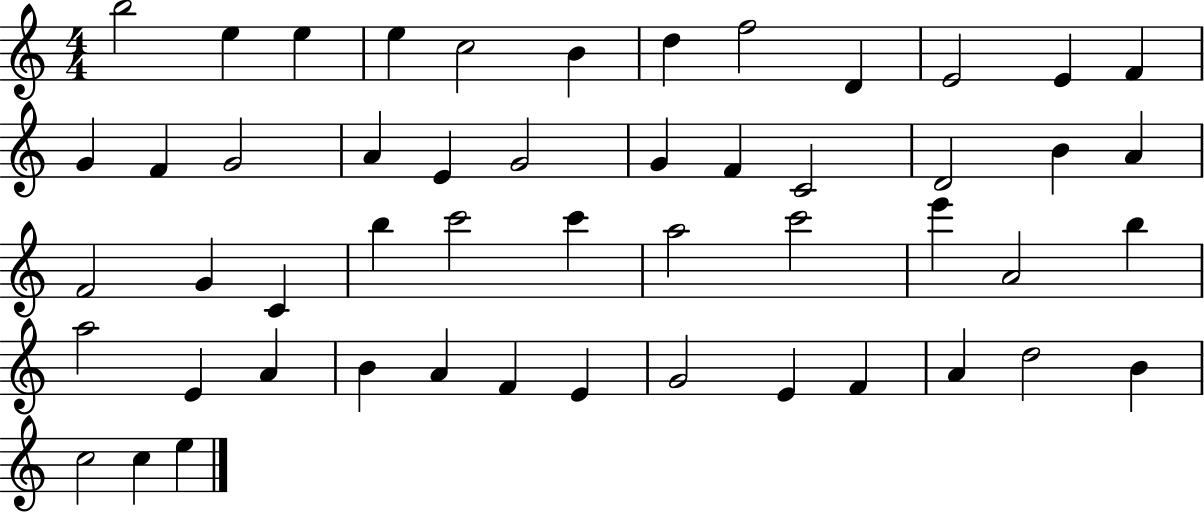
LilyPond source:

{
  \clef treble
  \numericTimeSignature
  \time 4/4
  \key c \major
  b''2 e''4 e''4 | e''4 c''2 b'4 | d''4 f''2 d'4 | e'2 e'4 f'4 | \break g'4 f'4 g'2 | a'4 e'4 g'2 | g'4 f'4 c'2 | d'2 b'4 a'4 | \break f'2 g'4 c'4 | b''4 c'''2 c'''4 | a''2 c'''2 | e'''4 a'2 b''4 | \break a''2 e'4 a'4 | b'4 a'4 f'4 e'4 | g'2 e'4 f'4 | a'4 d''2 b'4 | \break c''2 c''4 e''4 | \bar "|."
}